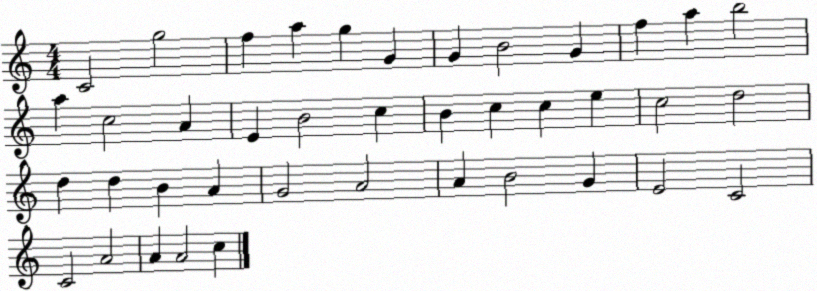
X:1
T:
M:4/4
L:1/8
K:C
C4 g4 | f2 a2 g2 G2 | G2 B4 G2 | f2 a2 b4 |
a2 c4 A2 | E2 B4 c2 | B2 c2 c2 e2 | c4 d4 |
d2 d2 B2 A2 | G4 A4 | A2 B4 G2 | E4 C4 |
C4 A4 | A2 A4 c2 |]